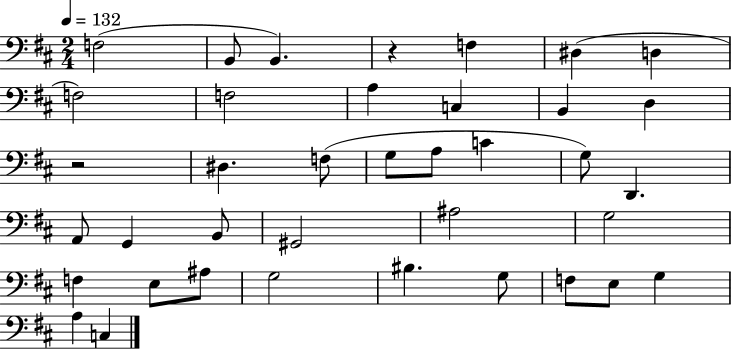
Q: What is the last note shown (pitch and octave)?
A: C3